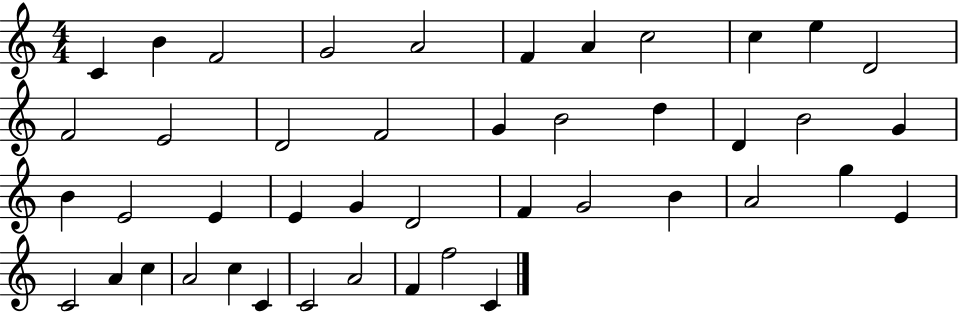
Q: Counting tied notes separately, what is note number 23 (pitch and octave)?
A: E4